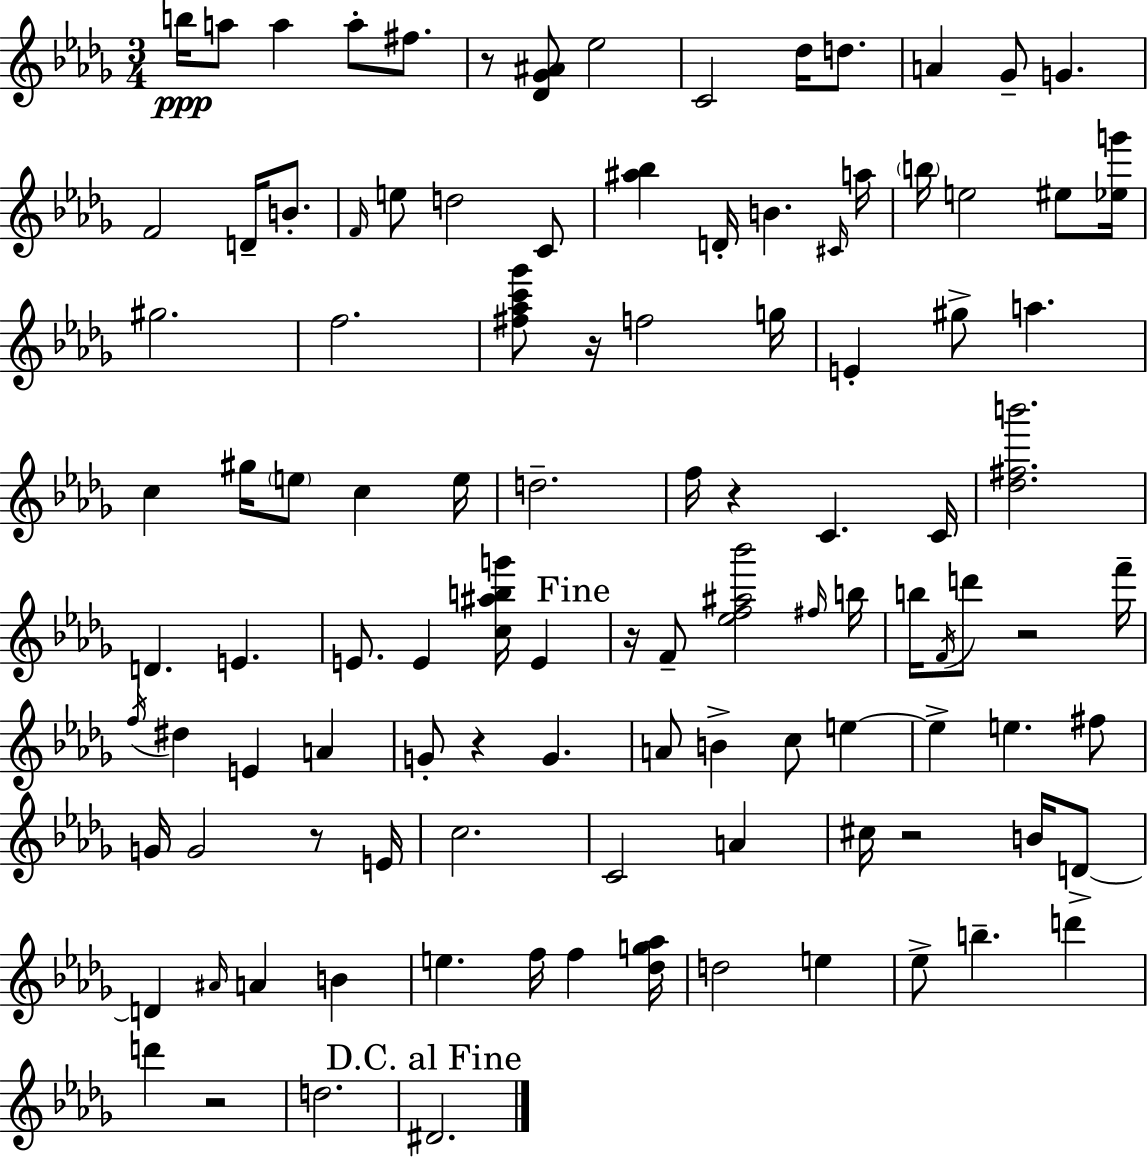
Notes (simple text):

B5/s A5/e A5/q A5/e F#5/e. R/e [Db4,Gb4,A#4]/e Eb5/h C4/h Db5/s D5/e. A4/q Gb4/e G4/q. F4/h D4/s B4/e. {F4/s} E5/e D5/h C4/e [A#5,Bb5]/q D4/s B4/q. {C#4/s} A5/s B5/s E5/h E#5/e [Eb5,G6]/s G#5/h. F5/h. [F#5,Ab5,C6,Gb6]/e R/s F5/h G5/s E4/q G#5/e A5/q. C5/q G#5/s E5/e C5/q E5/s D5/h. F5/s R/q C4/q. C4/s [Db5,F#5,B6]/h. D4/q. E4/q. E4/e. E4/q [C5,A#5,B5,G6]/s E4/q R/s F4/e [Eb5,F5,A#5,Bb6]/h {F#5/s} B5/s B5/s {F4/s} D6/e R/h F6/s {F5/s} D#5/q E4/q A4/q G4/e R/q G4/q. A4/e B4/q C5/e E5/q E5/q E5/q. F#5/e G4/s G4/h R/e E4/s C5/h. C4/h A4/q C#5/s R/h B4/s D4/e D4/q {A#4/s} A4/q B4/q E5/q. F5/s F5/q [Db5,G5,Ab5]/s D5/h E5/q Eb5/e B5/q. D6/q D6/q R/h D5/h. D#4/h.